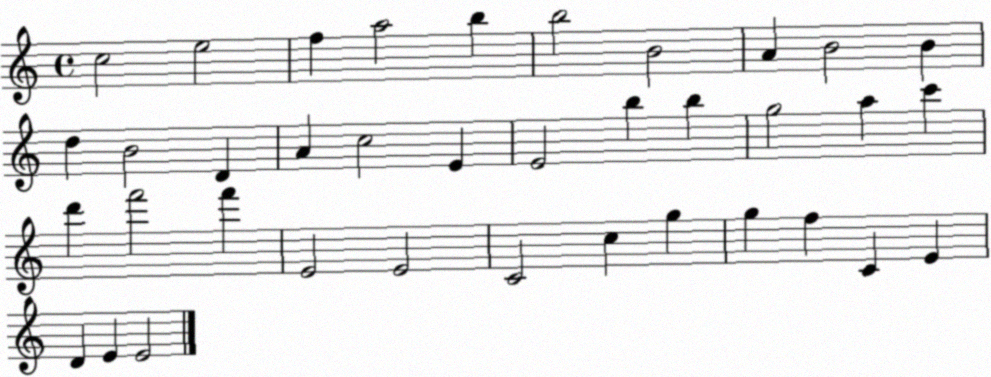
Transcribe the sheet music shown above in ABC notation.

X:1
T:
M:C
L:1/8
K:C
c4 e4 | f2 a4 b2 | b4 B4 | A2 B4 B2 |
d2 B4 D2 | A2 c4 E2 | E4 b2 b2 | g4 a2 c'2 |
d'2 f'4 f'2 | E4 E4 | C4 c2 g2 | g2 f2 C2 E2 |
D2 E2 E4 |]